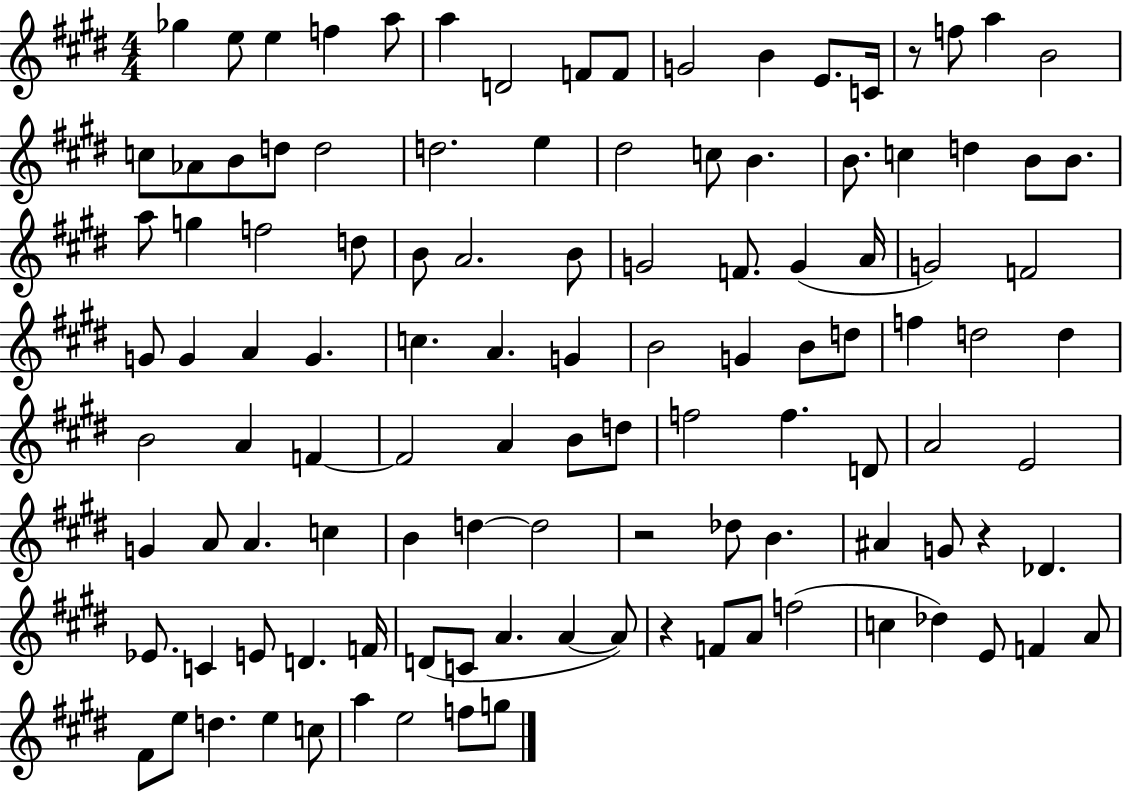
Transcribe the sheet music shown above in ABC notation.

X:1
T:
M:4/4
L:1/8
K:E
_g2 e e2 =f2 a | a2 =D4 =F =F | =G4 B2 E3/2 =C/2 | z =f a2 B4 |
=c _A B =d =d4 | =d6 e2 | d4 =c B3 | B3/2 =c2 =d2 B B3/2 |
a =g2 =f4 =d | B A6 B | =G4 =F3/2 (=G2 A/2 | =G4) =F4 |
=G =G2 A2 =G3 | =c3 A3 =G2 | B4 =G2 B =d | =f2 =d4 =d2 |
B4 A2 =F2- | =F4 A2 B =d | =f4 =f3 =D | A4 E4 |
=G2 A A3 =c2 | B2 =d2- =d4 | z4 _d B3 | ^A2 =G z2 _D3 |
_E3/2 =C2 =E =D3 =F/2 | (=D =C A3 A2- A) | z2 =F A (=f4 | =c2 _d2) E =F2 A |
F e =d3 e2 =c | a2 e4 =f =g |]